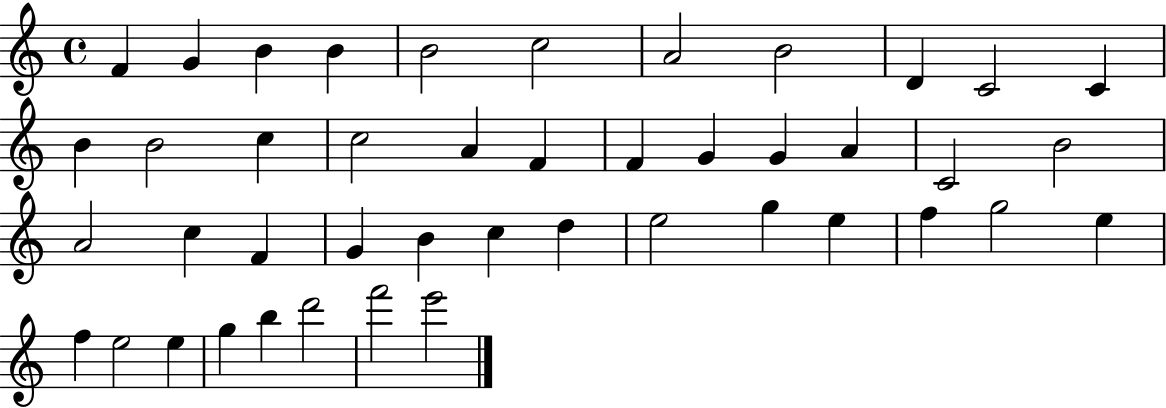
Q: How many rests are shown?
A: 0